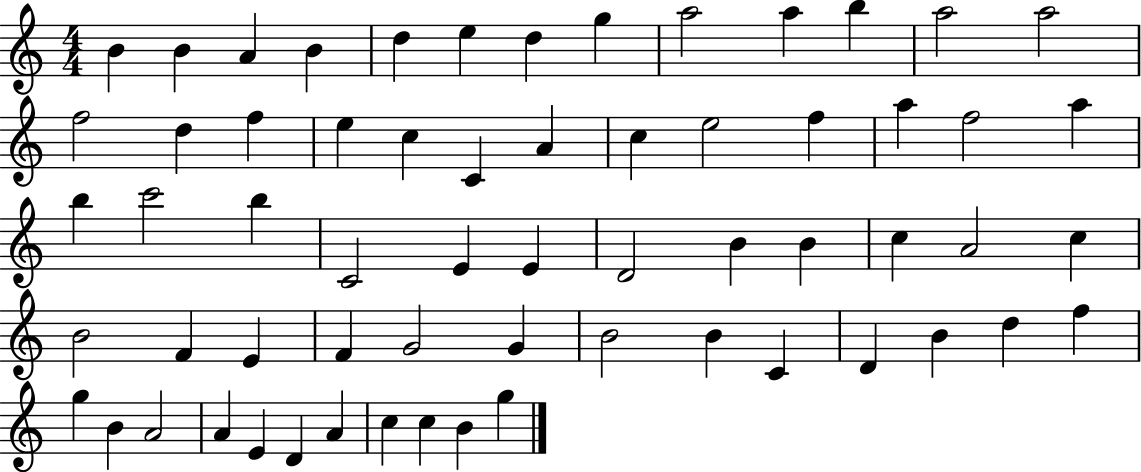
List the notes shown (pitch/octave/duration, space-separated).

B4/q B4/q A4/q B4/q D5/q E5/q D5/q G5/q A5/h A5/q B5/q A5/h A5/h F5/h D5/q F5/q E5/q C5/q C4/q A4/q C5/q E5/h F5/q A5/q F5/h A5/q B5/q C6/h B5/q C4/h E4/q E4/q D4/h B4/q B4/q C5/q A4/h C5/q B4/h F4/q E4/q F4/q G4/h G4/q B4/h B4/q C4/q D4/q B4/q D5/q F5/q G5/q B4/q A4/h A4/q E4/q D4/q A4/q C5/q C5/q B4/q G5/q